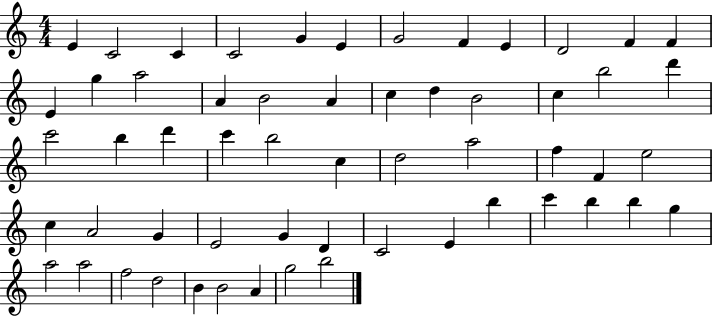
X:1
T:
M:4/4
L:1/8
K:C
E2 C4 C2 | C4 G2 E2 | G4 F2 E2 | D4 F2 F2 |
E2 g2 a4 | A2 B4 A2 | c2 d2 B4 | c2 b4 d'2 |
c'4 b2 d'2 | c'2 b4 c2 | d4 a4 | f2 F2 e4 |
c2 A4 G2 | E4 G2 D2 | C4 E2 b2 | c'2 b2 b2 g2 |
a4 a4 | f4 d4 | B2 B4 A2 | g4 b4 |]